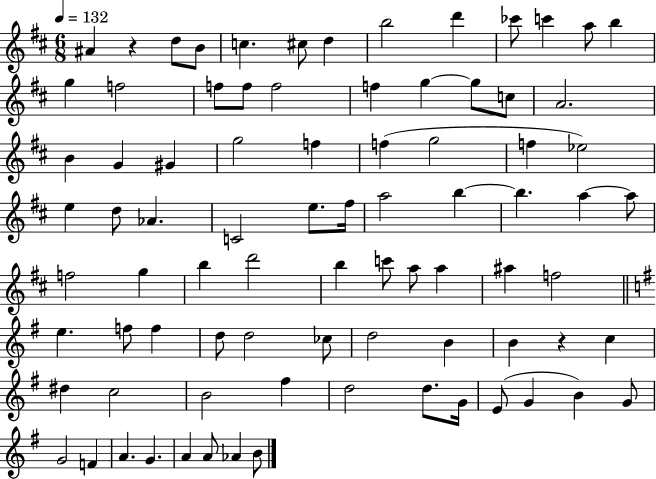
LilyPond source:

{
  \clef treble
  \numericTimeSignature
  \time 6/8
  \key d \major
  \tempo 4 = 132
  ais'4 r4 d''8 b'8 | c''4. cis''8 d''4 | b''2 d'''4 | ces'''8 c'''4 a''8 b''4 | \break g''4 f''2 | f''8 f''8 f''2 | f''4 g''4~ g''8 c''8 | a'2. | \break b'4 g'4 gis'4 | g''2 f''4 | f''4( g''2 | f''4 ees''2) | \break e''4 d''8 aes'4. | c'2 e''8. fis''16 | a''2 b''4~ | b''4. a''4~ a''8 | \break f''2 g''4 | b''4 d'''2 | b''4 c'''8 a''8 a''4 | ais''4 f''2 | \break \bar "||" \break \key g \major e''4. f''8 f''4 | d''8 d''2 ces''8 | d''2 b'4 | b'4 r4 c''4 | \break dis''4 c''2 | b'2 fis''4 | d''2 d''8. g'16 | e'8( g'4 b'4) g'8 | \break g'2 f'4 | a'4. g'4. | a'4 a'8 aes'4 b'8 | \bar "|."
}